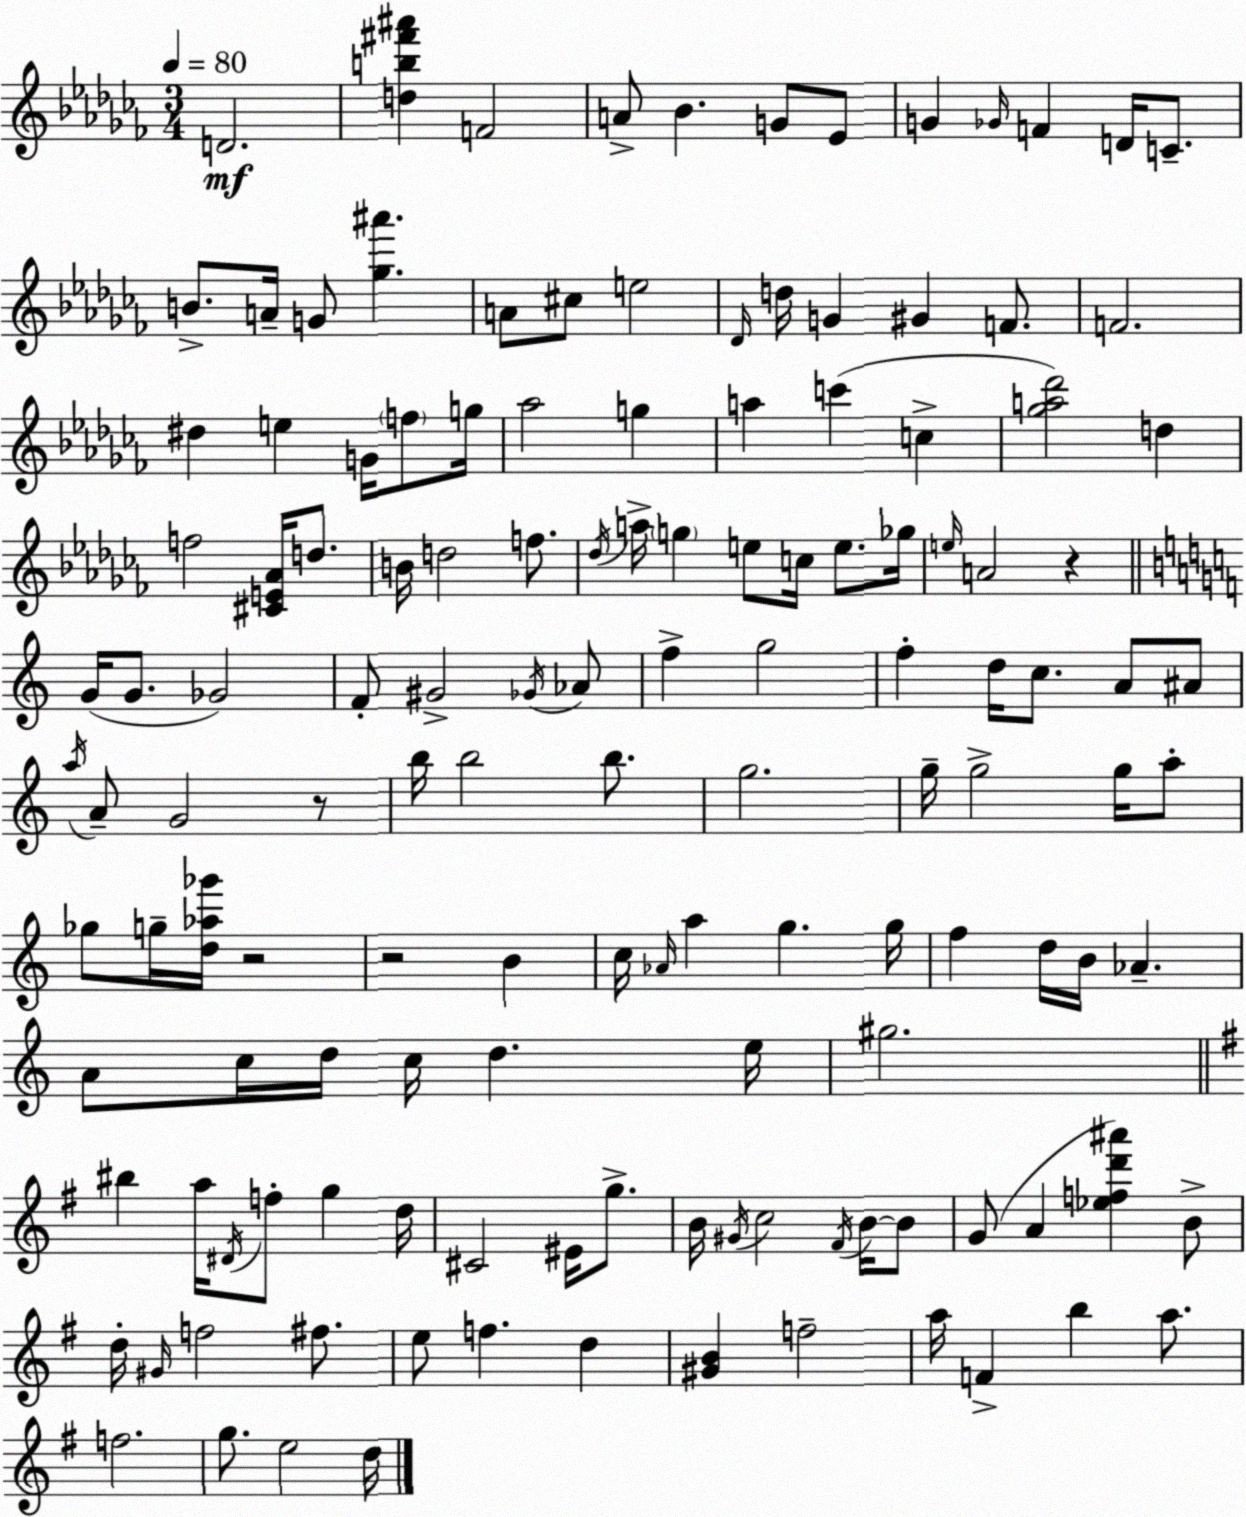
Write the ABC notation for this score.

X:1
T:
M:3/4
L:1/8
Q:1/4=80
K:Abm
!mf!=D6 | [=d=b^f'^a']2 =F4 | !accent!=A B3 =G E | =G2 {_G/2} =F2 =D/2 !tenuto!=C3/2 |
!accent!=B3/2 !tenuto!=A/2 =G [_g^a']3 | =A ^c =e4 | {D/2} =d/2 =G2 ^G2 =F3/2 | =F6 |
^d2 =e2 =G/2 =f =g/2 | a4 =g2 | =a2 (=c'2 !accent!=c2 | [g=ad']4) =d2 |
=f4 [^C=EA]/2 =d3/2 | =B/2 =d4 =f3/2 | {/d/2} !accent!=a/2 =g2 =e =c/2 =e3/2 _g/2 | {=e/2} =A4 z2 ||
K:Am
(G/2 G3/2 _G4) | .F !accent!^G4 {/_G/2} _A | !accent!f2 g4 | .f2 d/2 c3/2 A ^A |
{/a/2} !tenuto!A G4 z | b/2 b4 b3/2 | g6 | !tenuto!g/2 !accent!g4 g/2 .a |
_g !tenuto!=g/2 [d_a_g']/2 z4 | z4 B2 | c/2 {_A/2} =a2 g3 g/2 | f2 d/2 B/2 !tenuto!_A3 |
A c/2 d/2 c/2 d3 e/2 | ^g6 ||
K:G
^b2 a/2 {/^D/2} .=f g2 =d/2 | ^C4 ^E/2 !accent!g3/2 | B/2 {/^G/2} c4 {/F/2} B/2- B | (G A2 [_e=fd'^a']2) !accent!B |
.d/2 {^G/2} =f4 ^f3/2 | e =f3 d2 | [^GB]2 !tenuto!=f4 | a/2 !accent!=F2 b2 a3/2 |
=f6 | g3/2 e4 d/2 |]